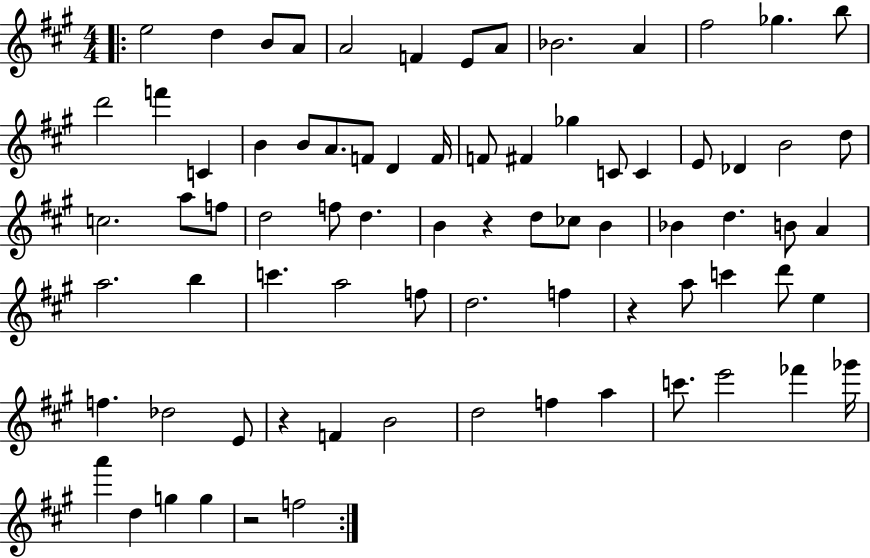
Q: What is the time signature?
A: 4/4